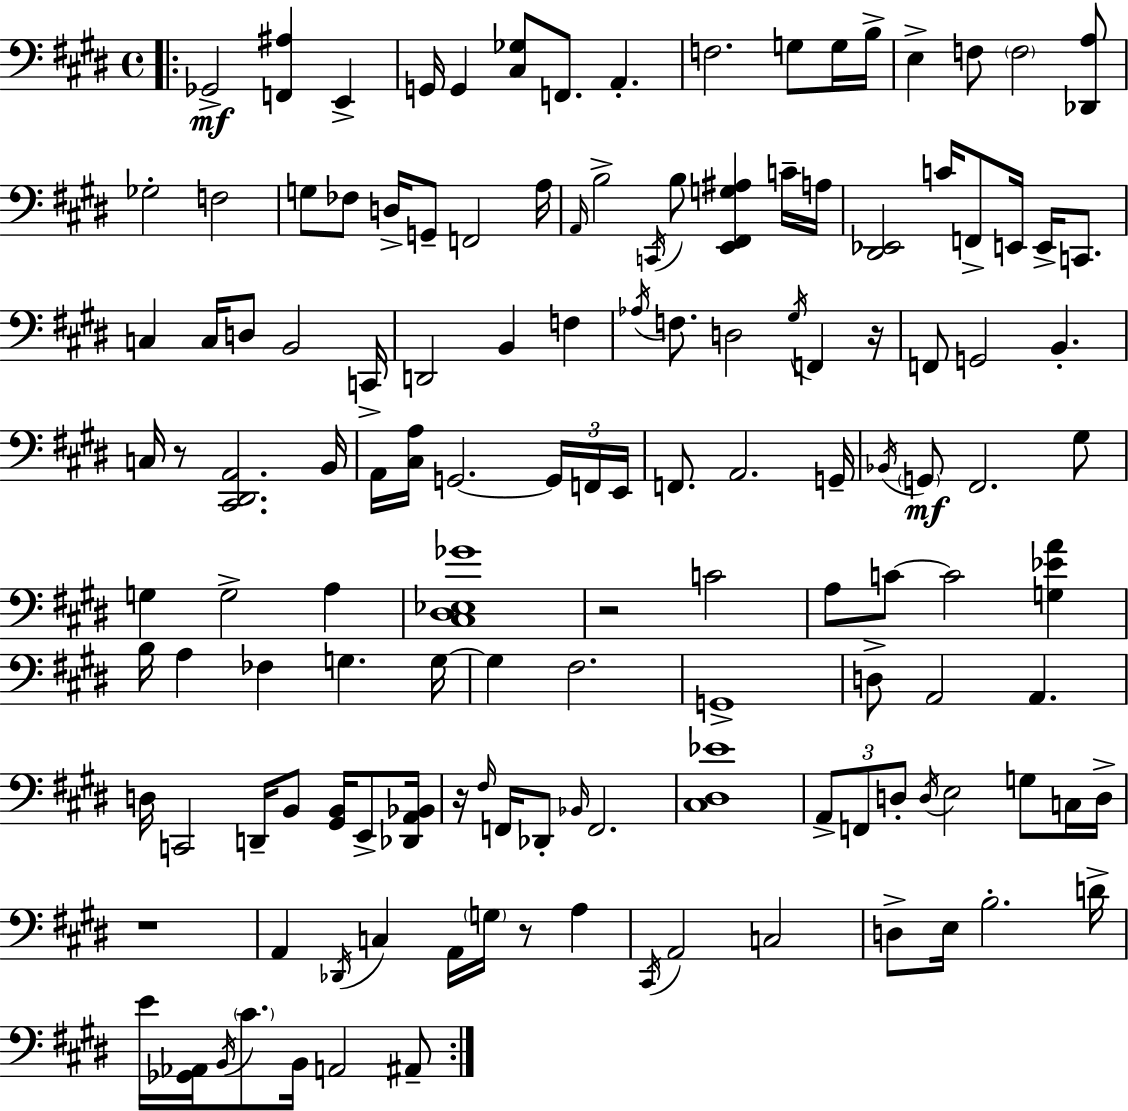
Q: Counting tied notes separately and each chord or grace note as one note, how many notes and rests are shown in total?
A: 136